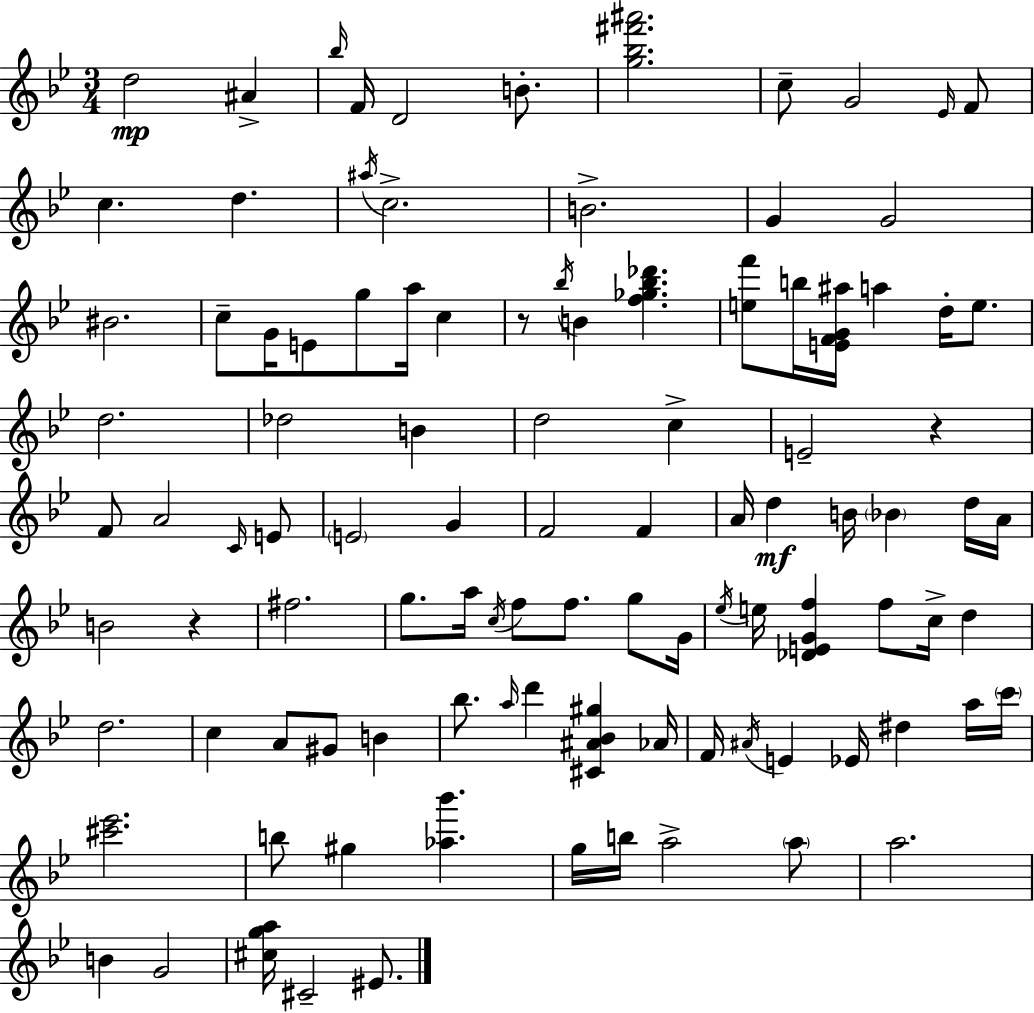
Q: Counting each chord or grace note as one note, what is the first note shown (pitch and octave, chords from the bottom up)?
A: D5